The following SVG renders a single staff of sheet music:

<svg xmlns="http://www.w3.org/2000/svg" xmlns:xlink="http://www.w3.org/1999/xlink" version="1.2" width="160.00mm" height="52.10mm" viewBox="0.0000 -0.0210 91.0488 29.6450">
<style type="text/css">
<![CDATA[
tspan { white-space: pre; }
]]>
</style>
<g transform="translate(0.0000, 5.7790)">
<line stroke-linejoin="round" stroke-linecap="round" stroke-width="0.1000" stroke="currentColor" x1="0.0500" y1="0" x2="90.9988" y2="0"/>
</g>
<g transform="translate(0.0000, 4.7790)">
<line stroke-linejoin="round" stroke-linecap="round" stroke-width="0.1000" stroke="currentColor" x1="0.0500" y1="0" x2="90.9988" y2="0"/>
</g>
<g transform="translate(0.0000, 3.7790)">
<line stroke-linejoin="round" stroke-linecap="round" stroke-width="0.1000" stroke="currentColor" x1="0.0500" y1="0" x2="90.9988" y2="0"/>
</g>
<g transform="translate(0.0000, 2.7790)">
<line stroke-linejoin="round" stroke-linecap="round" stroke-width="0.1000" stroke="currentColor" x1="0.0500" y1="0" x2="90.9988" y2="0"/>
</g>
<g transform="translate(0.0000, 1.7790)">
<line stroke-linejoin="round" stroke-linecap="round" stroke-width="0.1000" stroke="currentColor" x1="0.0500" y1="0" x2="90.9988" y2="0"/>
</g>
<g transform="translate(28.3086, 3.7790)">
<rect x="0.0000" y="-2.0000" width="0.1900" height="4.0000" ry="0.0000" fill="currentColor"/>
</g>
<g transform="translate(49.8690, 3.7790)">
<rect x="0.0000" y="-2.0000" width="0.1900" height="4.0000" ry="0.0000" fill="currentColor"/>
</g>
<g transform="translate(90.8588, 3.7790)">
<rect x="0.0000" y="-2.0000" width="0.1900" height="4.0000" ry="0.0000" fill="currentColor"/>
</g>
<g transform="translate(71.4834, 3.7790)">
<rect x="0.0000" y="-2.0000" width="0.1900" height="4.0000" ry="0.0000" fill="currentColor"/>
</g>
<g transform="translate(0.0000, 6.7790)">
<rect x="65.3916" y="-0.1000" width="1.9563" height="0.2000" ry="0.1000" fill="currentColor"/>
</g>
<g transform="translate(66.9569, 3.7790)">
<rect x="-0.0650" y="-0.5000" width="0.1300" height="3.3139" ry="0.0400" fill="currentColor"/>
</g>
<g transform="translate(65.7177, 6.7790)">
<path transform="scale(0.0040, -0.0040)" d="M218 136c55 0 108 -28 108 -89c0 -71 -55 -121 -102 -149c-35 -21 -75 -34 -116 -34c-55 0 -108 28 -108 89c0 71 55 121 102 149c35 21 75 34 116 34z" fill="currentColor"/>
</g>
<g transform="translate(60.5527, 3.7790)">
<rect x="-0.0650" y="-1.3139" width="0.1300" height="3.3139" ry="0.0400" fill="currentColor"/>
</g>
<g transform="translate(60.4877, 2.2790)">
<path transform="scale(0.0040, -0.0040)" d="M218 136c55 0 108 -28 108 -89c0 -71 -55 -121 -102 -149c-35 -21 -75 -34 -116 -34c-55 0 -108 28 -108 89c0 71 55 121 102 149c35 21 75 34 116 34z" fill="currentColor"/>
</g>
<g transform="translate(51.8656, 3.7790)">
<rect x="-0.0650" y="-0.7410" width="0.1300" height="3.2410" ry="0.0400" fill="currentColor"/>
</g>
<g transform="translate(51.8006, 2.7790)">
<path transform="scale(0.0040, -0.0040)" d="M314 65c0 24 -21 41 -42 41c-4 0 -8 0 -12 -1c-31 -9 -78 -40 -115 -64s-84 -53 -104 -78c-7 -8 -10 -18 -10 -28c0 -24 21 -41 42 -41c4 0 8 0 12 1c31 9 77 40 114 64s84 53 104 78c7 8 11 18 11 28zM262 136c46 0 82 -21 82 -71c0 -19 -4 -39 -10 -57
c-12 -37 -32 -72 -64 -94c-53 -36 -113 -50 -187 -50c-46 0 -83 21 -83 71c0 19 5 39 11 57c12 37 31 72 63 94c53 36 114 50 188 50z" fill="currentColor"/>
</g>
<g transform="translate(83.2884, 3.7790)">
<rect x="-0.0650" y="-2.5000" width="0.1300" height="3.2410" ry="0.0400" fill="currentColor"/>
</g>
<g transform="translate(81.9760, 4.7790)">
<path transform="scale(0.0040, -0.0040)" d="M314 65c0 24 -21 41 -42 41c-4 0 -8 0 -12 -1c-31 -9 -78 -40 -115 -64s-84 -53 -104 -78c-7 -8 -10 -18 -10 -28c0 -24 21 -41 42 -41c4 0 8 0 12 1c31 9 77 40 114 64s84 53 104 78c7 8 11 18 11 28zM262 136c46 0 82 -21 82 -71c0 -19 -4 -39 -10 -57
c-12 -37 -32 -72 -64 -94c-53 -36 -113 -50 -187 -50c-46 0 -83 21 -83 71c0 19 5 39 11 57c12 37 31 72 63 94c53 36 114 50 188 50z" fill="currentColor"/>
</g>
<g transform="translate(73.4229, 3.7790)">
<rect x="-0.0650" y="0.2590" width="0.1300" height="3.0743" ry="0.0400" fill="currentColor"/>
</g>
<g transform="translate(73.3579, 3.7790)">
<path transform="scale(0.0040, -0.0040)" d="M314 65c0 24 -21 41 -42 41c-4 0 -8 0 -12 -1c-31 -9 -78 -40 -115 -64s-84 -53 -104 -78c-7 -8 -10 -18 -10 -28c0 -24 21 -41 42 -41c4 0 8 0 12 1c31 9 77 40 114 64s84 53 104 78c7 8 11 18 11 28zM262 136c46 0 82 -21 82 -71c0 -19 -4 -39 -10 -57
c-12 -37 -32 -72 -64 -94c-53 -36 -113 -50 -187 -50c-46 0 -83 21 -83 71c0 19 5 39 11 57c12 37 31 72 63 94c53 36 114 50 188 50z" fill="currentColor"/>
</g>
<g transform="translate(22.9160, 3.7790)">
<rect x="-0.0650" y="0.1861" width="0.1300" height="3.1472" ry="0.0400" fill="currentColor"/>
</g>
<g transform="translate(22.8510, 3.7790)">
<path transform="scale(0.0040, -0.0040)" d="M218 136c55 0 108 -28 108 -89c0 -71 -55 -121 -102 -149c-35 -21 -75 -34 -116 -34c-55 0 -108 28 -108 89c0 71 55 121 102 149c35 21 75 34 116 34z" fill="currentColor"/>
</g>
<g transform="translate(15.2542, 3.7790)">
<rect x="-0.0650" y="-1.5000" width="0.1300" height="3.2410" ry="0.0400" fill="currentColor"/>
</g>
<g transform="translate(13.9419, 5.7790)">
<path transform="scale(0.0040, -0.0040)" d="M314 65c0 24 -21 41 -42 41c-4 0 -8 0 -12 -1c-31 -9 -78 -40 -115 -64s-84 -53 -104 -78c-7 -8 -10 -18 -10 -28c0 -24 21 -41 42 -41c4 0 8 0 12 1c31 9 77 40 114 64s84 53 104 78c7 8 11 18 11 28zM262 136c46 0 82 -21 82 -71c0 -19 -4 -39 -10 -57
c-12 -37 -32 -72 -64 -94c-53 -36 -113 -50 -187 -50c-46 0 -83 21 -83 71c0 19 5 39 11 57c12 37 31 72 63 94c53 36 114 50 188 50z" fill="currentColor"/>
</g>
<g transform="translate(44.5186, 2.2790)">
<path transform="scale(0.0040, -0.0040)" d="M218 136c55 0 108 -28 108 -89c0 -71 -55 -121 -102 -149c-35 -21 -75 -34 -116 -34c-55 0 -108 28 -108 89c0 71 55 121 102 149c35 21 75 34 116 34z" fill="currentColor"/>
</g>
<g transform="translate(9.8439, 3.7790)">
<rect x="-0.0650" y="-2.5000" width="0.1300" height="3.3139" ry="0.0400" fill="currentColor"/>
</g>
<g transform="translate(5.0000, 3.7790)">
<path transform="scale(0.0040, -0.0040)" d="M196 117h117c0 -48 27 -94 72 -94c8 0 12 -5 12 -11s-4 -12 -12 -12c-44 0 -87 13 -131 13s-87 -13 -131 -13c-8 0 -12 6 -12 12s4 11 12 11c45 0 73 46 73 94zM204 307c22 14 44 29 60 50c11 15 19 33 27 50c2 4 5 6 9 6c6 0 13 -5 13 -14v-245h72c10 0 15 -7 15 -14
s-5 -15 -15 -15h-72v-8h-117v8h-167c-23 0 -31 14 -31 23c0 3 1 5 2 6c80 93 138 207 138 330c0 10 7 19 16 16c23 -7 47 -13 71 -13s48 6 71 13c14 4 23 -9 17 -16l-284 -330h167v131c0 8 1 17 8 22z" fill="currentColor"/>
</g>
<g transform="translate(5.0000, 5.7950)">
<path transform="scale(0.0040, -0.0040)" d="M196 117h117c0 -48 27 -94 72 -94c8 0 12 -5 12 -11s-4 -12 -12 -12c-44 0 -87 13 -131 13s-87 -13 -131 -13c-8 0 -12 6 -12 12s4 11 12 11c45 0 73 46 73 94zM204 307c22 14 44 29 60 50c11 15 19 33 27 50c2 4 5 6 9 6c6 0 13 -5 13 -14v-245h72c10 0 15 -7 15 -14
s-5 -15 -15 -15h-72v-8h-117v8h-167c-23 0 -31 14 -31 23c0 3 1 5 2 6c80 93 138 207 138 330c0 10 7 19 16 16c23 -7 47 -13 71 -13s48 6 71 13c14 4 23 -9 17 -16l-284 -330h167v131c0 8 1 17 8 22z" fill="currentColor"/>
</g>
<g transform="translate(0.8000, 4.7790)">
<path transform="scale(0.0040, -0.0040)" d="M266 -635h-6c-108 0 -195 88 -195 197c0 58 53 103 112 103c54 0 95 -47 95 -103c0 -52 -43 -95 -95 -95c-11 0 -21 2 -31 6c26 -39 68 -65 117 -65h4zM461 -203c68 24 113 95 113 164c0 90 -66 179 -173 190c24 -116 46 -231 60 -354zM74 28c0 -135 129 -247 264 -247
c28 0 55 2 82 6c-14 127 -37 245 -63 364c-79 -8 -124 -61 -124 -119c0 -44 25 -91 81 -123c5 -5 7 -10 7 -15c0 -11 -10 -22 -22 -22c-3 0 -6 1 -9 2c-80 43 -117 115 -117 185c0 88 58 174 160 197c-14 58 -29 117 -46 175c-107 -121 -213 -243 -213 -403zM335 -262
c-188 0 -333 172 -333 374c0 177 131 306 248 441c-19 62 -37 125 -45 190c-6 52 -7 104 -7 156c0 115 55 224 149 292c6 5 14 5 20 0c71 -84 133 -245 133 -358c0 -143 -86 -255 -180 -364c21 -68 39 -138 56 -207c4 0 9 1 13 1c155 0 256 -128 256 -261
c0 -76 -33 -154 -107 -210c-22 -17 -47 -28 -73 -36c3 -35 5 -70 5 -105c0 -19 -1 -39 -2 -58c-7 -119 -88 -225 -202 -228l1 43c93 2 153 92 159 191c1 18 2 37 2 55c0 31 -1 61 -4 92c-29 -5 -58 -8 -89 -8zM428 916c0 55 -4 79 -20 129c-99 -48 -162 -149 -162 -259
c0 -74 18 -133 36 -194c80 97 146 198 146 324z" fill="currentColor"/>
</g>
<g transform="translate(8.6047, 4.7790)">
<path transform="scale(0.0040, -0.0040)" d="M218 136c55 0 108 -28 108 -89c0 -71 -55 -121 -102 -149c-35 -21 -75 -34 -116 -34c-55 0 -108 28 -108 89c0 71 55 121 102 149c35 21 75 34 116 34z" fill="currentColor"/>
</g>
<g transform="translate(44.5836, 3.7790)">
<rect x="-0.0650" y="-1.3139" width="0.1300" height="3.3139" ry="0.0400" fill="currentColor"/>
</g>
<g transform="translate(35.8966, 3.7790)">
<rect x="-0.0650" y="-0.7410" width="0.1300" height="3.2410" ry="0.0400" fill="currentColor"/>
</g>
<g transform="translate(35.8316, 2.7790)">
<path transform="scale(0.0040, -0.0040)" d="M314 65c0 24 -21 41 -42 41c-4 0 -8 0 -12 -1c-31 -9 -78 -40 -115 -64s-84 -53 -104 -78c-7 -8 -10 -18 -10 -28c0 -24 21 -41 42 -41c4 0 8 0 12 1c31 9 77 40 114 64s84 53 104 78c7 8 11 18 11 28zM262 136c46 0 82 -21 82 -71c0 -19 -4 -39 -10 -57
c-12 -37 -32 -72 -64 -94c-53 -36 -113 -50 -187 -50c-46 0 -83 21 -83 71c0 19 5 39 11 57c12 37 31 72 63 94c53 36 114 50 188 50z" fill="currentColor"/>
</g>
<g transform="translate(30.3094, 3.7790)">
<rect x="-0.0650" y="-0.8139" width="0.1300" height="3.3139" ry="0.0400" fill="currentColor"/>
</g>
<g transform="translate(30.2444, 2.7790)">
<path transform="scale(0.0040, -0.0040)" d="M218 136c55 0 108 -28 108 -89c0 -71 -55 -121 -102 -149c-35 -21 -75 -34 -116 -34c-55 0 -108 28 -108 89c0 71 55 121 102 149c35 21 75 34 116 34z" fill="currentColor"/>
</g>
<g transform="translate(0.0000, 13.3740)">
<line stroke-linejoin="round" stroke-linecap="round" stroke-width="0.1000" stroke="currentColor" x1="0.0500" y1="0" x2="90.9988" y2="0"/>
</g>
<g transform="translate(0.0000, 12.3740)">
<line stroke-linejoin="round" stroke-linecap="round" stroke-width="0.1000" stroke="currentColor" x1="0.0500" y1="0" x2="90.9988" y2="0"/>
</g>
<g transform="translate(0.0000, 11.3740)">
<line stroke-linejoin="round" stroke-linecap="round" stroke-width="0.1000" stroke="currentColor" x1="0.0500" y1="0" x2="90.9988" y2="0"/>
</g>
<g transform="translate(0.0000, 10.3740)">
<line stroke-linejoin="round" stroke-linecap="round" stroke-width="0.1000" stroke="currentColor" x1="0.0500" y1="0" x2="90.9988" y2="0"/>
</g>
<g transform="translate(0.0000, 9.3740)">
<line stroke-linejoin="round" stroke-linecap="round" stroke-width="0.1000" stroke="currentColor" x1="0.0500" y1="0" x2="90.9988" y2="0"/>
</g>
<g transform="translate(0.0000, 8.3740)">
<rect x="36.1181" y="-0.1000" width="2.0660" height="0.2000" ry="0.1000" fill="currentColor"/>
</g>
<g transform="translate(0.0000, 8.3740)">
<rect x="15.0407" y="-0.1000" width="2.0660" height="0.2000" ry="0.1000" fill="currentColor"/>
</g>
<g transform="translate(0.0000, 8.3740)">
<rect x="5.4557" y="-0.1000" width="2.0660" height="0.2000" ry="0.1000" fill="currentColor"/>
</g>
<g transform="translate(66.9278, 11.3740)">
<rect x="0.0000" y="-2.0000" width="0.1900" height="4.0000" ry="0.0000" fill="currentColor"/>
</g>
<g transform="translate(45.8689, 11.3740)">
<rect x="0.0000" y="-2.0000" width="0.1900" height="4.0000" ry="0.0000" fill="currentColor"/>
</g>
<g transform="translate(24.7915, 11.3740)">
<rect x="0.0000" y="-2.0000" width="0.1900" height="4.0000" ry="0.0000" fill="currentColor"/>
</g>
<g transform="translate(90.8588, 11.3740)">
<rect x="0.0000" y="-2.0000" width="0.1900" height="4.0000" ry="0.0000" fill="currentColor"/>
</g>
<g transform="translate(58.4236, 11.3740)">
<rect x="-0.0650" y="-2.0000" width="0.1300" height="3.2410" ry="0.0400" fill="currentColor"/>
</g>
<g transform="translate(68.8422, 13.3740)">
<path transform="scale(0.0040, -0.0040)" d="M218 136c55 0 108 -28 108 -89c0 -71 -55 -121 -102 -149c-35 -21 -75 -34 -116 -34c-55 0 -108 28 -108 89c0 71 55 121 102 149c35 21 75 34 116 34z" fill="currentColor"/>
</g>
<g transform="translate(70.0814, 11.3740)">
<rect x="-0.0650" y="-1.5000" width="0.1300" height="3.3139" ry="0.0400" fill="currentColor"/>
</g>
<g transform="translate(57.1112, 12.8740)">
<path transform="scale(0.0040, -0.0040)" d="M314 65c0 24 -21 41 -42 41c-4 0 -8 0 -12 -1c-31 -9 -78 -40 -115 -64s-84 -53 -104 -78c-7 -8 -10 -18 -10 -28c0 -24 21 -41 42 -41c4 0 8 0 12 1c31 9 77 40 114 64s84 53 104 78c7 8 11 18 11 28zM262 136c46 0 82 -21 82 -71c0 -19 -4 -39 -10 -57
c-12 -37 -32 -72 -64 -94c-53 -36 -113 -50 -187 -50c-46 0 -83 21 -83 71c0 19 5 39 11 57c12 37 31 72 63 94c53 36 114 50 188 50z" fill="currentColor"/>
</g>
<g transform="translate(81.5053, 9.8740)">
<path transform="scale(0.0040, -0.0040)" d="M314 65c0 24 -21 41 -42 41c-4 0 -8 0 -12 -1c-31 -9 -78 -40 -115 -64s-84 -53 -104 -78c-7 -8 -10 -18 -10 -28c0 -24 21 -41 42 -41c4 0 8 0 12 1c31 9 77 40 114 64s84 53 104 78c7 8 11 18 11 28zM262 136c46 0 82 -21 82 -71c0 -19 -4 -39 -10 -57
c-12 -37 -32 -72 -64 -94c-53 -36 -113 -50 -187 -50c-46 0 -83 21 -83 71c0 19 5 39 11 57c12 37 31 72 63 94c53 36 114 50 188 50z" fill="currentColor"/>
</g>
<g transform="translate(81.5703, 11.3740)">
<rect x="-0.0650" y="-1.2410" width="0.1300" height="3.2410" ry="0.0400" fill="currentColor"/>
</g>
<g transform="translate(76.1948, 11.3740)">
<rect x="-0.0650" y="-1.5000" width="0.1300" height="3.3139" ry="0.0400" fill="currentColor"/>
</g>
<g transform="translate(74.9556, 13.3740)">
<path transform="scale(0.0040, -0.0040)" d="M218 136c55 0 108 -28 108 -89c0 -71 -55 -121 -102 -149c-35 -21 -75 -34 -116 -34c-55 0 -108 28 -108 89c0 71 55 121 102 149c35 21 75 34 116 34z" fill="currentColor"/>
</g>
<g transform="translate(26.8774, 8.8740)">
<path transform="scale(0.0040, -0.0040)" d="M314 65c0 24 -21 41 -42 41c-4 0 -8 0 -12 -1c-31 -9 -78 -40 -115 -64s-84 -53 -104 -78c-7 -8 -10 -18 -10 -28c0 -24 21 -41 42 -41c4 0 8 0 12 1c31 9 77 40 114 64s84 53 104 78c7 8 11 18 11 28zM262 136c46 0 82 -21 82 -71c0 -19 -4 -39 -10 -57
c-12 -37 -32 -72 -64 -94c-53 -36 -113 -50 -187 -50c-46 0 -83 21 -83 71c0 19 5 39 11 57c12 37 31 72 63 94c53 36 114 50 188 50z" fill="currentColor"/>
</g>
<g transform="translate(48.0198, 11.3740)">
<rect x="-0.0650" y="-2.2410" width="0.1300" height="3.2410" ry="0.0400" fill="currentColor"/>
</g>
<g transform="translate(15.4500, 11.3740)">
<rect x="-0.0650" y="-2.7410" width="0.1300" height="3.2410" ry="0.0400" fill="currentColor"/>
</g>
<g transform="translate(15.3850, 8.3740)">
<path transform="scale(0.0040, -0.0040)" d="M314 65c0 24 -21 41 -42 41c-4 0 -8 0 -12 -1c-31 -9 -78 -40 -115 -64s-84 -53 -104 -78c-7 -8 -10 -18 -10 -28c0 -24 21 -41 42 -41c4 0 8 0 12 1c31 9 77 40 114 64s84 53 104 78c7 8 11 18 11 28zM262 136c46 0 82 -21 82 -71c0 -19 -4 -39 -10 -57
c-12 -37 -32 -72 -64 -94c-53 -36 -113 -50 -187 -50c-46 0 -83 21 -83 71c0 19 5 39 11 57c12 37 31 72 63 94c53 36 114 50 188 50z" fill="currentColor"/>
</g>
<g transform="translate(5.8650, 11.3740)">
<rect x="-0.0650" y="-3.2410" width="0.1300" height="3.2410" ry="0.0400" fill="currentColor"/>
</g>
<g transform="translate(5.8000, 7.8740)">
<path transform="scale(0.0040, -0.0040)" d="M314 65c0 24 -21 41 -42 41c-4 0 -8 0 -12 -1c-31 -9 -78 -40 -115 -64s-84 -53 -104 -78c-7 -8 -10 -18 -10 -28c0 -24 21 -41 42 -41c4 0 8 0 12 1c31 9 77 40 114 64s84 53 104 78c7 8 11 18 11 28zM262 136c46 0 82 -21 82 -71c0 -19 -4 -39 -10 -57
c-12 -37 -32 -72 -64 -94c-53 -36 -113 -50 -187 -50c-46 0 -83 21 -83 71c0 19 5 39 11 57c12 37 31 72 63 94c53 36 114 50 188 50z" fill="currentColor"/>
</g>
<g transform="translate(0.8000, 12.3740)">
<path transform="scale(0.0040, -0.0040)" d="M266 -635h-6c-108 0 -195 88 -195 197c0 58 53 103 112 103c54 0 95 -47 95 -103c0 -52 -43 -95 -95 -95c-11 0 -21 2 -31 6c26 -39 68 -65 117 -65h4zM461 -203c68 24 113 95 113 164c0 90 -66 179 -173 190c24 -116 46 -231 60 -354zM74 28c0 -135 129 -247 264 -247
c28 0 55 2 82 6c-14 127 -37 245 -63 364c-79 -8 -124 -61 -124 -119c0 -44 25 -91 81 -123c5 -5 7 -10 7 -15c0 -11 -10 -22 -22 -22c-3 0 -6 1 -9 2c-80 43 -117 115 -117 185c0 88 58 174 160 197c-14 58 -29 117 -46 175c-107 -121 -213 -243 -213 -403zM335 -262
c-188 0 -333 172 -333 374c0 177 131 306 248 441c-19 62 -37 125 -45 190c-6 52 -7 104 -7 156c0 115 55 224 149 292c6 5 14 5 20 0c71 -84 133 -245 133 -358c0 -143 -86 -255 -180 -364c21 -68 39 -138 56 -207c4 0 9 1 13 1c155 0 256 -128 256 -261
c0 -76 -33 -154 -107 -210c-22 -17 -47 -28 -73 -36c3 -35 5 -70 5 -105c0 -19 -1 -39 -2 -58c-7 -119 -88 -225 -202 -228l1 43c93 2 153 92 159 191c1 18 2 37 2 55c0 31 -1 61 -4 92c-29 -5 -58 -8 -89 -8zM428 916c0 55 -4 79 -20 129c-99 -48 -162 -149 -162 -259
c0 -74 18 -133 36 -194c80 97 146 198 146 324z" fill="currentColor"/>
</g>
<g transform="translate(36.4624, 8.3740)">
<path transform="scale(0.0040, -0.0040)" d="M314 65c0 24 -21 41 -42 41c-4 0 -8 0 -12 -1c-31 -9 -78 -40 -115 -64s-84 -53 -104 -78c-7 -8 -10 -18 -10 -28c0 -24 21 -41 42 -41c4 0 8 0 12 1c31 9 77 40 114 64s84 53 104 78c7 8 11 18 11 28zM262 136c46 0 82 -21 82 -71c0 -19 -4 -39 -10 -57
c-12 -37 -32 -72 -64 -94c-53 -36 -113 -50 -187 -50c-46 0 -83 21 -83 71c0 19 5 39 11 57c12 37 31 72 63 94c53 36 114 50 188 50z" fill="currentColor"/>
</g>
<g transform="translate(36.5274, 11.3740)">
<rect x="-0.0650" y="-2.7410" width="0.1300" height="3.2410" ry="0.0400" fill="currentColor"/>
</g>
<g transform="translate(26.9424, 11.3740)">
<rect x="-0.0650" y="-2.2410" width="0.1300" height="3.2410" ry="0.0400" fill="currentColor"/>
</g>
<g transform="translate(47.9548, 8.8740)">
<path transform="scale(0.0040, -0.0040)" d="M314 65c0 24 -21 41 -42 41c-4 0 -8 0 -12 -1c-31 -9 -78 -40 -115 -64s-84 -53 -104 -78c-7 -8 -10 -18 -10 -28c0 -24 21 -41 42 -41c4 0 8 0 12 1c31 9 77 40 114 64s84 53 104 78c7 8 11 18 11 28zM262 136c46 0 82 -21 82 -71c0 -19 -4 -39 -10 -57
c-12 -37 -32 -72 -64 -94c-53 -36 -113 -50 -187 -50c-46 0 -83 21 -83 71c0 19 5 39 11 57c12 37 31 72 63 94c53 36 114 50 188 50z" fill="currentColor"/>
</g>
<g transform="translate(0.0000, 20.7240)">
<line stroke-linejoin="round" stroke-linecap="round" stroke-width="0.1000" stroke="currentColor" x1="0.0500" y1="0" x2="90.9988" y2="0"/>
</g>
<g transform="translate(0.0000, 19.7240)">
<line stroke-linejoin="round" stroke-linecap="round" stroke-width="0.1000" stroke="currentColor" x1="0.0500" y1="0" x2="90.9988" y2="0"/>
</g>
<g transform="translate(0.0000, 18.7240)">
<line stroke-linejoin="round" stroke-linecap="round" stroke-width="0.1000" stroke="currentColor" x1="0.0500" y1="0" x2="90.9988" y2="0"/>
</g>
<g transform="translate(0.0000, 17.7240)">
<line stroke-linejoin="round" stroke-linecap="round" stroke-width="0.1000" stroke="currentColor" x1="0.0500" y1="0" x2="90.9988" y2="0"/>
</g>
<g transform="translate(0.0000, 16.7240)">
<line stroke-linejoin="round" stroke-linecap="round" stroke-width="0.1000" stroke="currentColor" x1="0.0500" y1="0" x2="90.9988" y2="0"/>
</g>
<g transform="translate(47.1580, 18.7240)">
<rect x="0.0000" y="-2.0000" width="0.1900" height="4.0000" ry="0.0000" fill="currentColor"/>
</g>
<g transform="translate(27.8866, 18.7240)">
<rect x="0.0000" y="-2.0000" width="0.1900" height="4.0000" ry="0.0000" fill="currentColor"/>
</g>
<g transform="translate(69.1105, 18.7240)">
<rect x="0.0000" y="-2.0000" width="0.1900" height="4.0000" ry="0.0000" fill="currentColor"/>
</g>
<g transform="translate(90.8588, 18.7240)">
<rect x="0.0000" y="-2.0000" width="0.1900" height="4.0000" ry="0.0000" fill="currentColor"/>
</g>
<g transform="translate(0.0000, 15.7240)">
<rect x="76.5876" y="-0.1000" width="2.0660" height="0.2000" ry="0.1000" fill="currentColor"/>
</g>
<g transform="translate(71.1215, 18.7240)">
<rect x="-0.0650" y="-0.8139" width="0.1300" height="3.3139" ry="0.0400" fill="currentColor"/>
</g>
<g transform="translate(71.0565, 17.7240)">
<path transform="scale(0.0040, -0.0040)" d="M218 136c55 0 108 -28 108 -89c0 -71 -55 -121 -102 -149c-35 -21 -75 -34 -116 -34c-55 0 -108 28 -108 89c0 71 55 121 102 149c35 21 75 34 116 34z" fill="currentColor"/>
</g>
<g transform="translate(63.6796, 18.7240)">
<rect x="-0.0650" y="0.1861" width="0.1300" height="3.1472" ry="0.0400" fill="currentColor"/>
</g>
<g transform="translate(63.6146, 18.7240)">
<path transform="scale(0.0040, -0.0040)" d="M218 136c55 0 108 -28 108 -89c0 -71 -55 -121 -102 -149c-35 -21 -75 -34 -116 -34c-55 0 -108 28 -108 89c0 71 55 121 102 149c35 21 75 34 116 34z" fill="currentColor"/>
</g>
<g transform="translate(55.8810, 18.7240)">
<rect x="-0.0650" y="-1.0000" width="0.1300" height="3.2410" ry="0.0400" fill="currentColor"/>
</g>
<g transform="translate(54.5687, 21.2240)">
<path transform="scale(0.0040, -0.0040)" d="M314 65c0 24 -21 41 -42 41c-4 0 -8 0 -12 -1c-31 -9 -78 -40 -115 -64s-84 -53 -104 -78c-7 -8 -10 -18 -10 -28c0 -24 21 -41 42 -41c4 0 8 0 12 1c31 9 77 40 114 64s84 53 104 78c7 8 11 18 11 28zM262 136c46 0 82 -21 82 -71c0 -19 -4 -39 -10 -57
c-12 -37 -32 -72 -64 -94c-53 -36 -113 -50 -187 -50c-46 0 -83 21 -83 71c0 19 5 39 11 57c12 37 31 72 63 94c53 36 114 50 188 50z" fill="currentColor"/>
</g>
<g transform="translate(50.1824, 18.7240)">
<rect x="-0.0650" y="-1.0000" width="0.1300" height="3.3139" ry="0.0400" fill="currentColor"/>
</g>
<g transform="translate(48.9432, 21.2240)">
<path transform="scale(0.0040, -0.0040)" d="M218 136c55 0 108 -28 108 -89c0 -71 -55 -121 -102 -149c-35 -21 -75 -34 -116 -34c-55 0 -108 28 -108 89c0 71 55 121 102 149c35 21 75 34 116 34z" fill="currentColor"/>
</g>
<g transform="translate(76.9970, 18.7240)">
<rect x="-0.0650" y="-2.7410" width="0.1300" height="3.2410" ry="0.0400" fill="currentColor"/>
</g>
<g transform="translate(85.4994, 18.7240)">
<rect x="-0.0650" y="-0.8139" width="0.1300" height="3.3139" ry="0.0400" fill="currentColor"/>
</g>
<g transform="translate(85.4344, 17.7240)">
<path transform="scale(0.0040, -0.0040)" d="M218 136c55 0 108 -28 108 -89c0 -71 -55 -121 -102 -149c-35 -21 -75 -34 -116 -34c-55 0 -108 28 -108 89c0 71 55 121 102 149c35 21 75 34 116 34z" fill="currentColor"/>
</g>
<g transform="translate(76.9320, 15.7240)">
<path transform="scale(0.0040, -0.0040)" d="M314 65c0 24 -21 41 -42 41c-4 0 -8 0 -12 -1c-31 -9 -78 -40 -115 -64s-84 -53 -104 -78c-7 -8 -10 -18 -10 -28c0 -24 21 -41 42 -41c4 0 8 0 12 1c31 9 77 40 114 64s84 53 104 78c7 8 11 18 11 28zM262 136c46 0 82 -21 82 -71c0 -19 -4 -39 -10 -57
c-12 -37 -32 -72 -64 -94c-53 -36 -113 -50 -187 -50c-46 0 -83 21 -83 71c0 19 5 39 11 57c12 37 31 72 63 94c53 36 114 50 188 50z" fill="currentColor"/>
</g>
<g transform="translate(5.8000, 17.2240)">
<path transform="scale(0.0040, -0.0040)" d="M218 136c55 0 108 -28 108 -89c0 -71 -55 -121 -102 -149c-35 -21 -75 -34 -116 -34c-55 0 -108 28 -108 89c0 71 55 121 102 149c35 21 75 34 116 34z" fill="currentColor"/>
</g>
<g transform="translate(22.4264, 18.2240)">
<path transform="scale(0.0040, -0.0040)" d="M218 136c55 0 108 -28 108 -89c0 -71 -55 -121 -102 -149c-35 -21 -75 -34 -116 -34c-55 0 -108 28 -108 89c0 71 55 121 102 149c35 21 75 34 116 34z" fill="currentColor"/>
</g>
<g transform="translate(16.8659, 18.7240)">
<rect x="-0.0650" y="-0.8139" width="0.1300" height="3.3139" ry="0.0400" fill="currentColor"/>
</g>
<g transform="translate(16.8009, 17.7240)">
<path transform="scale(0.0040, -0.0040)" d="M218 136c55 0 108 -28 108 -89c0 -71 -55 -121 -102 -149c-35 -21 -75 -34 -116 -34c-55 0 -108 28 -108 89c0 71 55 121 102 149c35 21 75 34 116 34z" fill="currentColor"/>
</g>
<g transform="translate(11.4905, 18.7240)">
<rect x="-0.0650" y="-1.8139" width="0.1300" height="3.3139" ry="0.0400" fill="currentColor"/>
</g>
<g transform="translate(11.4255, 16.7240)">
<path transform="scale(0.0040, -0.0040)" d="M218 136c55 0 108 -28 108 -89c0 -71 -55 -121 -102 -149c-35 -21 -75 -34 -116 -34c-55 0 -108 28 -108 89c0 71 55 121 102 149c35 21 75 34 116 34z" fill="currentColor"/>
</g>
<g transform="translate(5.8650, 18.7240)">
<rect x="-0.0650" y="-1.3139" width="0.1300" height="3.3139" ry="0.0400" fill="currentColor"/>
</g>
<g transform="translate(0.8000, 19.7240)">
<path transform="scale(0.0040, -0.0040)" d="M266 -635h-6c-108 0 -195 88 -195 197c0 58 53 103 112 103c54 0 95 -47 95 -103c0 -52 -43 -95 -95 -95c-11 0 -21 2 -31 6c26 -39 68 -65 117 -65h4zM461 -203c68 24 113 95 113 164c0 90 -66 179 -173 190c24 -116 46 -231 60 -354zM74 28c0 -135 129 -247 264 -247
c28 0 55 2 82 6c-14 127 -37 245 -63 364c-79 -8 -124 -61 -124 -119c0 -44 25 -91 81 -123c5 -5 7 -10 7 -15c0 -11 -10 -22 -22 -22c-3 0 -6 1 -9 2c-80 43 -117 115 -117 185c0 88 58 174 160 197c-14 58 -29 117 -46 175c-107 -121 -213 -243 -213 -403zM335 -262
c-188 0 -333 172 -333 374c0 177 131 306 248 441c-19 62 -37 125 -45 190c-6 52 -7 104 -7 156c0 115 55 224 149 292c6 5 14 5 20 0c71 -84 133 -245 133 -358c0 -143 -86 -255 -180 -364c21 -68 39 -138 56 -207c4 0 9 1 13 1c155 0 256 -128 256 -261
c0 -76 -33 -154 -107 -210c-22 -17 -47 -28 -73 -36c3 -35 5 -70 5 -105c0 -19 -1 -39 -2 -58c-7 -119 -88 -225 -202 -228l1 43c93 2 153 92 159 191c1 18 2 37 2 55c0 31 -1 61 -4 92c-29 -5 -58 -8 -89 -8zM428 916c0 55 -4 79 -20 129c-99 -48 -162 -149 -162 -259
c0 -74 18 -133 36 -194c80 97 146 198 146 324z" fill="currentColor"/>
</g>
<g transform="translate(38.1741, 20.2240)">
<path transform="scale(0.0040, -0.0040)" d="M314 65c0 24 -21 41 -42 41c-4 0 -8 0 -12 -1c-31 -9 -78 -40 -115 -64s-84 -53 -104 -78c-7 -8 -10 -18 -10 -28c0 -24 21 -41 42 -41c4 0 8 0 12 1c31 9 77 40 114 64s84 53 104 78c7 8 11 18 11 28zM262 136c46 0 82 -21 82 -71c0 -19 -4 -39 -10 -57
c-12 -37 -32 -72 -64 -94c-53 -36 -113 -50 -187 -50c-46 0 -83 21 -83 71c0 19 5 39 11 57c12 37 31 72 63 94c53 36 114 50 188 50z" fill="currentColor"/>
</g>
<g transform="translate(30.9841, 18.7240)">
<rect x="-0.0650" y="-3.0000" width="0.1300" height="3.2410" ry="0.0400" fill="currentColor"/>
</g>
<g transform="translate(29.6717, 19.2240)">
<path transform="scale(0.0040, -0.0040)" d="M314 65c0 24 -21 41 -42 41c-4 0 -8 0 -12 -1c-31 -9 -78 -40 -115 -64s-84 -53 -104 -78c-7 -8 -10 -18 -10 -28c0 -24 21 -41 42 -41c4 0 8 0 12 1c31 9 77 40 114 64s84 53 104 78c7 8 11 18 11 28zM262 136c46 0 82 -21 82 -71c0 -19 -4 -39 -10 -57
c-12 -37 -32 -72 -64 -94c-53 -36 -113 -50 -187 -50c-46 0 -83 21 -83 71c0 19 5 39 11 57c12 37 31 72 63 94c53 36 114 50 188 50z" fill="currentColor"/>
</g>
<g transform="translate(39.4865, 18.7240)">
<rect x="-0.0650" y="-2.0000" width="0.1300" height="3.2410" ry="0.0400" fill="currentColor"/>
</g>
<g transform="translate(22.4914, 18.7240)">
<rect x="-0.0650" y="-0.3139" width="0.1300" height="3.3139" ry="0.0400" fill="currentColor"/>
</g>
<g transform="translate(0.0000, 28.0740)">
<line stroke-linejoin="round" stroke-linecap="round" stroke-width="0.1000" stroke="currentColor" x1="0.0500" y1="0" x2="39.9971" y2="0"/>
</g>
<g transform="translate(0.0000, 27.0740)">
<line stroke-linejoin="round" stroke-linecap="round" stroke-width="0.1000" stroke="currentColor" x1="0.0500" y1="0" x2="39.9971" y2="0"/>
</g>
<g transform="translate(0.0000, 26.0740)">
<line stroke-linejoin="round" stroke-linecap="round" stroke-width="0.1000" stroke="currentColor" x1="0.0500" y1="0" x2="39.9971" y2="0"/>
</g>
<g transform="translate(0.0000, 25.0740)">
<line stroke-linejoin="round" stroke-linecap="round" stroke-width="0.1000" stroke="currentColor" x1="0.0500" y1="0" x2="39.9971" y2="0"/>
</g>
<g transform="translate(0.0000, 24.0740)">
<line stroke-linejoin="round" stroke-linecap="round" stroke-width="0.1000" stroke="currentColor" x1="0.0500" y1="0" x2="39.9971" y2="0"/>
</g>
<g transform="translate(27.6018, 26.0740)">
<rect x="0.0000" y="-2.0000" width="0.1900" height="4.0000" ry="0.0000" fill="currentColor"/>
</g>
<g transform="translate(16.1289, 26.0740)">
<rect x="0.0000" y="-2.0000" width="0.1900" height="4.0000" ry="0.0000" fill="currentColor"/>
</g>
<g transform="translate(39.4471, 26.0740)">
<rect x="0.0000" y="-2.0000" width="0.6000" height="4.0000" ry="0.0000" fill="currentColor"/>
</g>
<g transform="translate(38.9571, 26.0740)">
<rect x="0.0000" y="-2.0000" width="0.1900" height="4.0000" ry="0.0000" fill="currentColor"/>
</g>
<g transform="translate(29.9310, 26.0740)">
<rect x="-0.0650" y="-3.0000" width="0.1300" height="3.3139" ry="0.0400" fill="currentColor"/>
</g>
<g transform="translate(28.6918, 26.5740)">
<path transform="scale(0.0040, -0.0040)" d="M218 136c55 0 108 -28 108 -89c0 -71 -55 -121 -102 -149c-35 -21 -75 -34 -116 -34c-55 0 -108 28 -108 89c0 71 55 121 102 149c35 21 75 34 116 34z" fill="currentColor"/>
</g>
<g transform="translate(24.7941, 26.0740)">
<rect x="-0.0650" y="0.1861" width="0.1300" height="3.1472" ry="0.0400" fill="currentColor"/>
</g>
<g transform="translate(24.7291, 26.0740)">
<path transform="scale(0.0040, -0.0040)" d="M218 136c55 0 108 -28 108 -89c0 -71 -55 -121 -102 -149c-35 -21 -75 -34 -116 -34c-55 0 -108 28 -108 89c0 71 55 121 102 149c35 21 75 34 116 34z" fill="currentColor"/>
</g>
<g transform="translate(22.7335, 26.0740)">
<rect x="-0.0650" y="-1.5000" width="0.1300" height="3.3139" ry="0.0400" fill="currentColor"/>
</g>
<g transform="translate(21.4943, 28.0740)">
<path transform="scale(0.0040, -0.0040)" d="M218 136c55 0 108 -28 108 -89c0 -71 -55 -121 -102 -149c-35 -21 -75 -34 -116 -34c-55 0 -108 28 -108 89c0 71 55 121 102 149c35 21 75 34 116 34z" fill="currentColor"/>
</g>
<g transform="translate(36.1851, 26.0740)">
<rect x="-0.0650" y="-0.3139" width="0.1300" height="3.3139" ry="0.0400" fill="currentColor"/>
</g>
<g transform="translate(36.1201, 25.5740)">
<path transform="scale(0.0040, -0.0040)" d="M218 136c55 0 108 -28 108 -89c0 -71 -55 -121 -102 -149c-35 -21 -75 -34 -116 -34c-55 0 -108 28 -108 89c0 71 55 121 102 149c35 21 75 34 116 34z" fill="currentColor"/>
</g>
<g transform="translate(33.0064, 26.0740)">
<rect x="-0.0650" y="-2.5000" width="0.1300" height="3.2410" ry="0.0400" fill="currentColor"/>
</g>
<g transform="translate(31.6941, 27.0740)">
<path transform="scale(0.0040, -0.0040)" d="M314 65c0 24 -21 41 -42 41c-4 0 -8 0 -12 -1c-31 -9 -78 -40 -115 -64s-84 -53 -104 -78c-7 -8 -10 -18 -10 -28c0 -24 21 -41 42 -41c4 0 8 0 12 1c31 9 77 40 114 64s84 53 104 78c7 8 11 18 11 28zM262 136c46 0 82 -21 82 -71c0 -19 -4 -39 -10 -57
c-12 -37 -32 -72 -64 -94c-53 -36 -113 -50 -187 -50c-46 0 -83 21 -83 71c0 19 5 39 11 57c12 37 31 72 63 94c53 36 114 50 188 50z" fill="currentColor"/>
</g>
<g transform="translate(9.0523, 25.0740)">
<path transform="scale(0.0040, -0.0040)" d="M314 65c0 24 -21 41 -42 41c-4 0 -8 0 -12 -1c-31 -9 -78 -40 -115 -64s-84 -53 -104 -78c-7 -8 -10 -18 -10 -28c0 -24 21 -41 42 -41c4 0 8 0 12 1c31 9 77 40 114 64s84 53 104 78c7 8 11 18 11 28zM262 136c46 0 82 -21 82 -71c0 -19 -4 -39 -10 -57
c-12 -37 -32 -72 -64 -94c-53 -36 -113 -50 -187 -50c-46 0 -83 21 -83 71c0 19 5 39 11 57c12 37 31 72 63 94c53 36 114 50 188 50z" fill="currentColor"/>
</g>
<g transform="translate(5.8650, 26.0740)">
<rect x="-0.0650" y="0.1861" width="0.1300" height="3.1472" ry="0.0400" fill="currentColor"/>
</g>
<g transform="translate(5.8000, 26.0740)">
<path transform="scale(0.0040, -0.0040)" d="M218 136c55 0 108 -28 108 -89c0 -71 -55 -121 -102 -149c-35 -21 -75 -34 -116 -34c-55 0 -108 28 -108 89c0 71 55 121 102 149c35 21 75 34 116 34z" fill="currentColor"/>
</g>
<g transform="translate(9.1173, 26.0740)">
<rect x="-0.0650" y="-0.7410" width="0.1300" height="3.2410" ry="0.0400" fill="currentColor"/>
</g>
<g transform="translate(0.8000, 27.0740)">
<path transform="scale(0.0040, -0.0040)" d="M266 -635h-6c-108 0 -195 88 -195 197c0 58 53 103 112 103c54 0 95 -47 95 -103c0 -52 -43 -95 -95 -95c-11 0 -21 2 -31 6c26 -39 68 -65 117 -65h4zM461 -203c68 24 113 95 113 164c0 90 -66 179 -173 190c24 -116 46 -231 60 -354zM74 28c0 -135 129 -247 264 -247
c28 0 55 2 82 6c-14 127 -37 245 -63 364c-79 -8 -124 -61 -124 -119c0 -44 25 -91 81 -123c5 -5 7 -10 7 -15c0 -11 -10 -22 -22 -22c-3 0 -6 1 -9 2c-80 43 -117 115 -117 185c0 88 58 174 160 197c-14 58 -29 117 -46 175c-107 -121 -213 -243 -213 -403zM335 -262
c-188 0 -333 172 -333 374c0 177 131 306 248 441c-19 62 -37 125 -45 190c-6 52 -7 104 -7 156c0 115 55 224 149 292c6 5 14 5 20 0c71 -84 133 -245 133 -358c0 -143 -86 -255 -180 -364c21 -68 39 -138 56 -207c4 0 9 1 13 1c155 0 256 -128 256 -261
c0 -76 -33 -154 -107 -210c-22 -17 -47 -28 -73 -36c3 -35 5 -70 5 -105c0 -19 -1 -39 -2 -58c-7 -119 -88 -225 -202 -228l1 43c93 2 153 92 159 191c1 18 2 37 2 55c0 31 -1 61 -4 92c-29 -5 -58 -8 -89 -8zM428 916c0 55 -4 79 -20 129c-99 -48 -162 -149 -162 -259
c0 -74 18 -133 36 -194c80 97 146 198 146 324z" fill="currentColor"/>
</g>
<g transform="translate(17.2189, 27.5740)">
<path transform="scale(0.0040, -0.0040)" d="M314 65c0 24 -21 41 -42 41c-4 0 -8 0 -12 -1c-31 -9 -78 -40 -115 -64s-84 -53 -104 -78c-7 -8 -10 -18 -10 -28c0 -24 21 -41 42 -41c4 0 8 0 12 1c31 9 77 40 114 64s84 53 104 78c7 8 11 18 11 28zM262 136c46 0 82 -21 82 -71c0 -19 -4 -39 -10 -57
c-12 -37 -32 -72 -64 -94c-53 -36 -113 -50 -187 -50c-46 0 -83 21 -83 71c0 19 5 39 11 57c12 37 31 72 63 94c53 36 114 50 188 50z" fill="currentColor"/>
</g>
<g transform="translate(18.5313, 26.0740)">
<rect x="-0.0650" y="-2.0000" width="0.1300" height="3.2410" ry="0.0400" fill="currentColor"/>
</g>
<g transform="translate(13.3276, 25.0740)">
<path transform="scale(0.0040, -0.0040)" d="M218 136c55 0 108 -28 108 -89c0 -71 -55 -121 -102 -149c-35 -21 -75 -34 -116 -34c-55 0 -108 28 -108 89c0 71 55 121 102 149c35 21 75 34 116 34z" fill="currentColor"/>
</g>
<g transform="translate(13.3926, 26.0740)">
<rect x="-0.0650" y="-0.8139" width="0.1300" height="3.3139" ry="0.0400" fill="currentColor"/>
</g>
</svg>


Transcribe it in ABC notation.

X:1
T:
M:4/4
L:1/8
K:C
G2 E4 B2 | d2 d4 e2 | d4 e2 C2 | B4 G4 |
b4 a4 | g4 a4 | g4 F4 | E2 E2 e4 |
e2 f2 d2 c2 | A4 F4 | D2 D4 B2 | d2 a4 d2 |
B2 d4 d2 | F4 E2 B2 | A2 G4 c2 |]